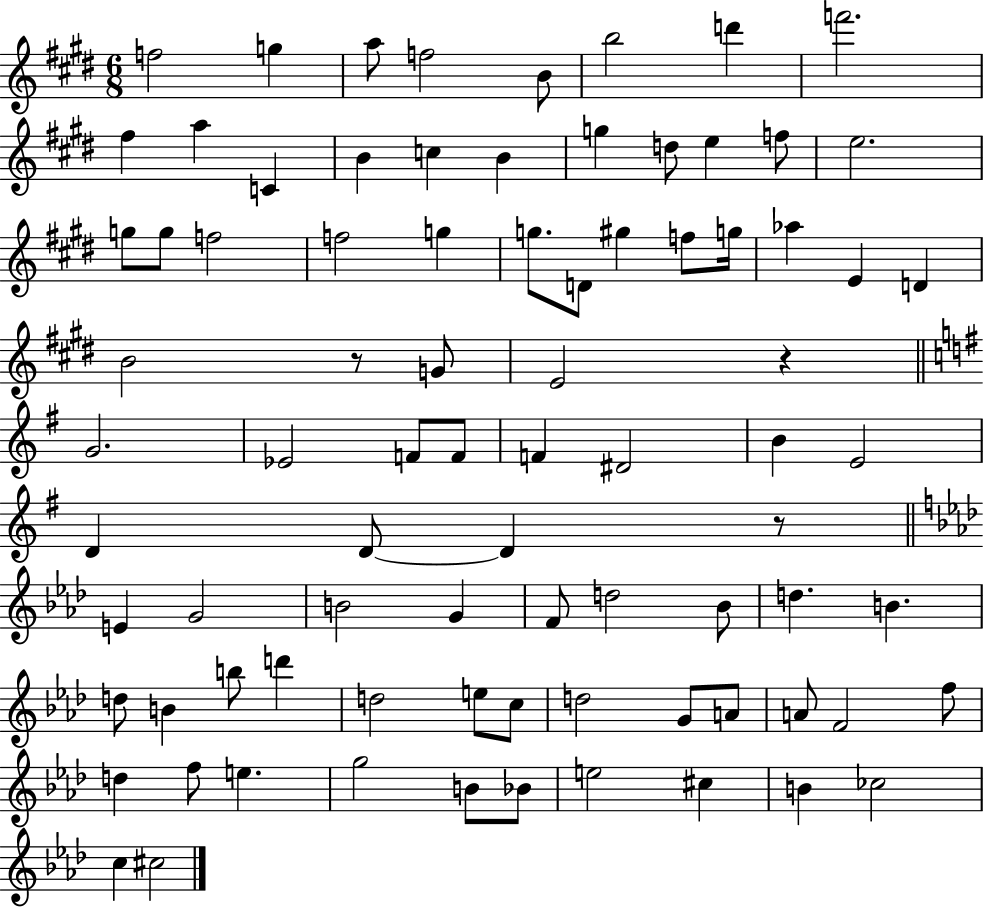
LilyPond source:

{
  \clef treble
  \numericTimeSignature
  \time 6/8
  \key e \major
  f''2 g''4 | a''8 f''2 b'8 | b''2 d'''4 | f'''2. | \break fis''4 a''4 c'4 | b'4 c''4 b'4 | g''4 d''8 e''4 f''8 | e''2. | \break g''8 g''8 f''2 | f''2 g''4 | g''8. d'8 gis''4 f''8 g''16 | aes''4 e'4 d'4 | \break b'2 r8 g'8 | e'2 r4 | \bar "||" \break \key g \major g'2. | ees'2 f'8 f'8 | f'4 dis'2 | b'4 e'2 | \break d'4 d'8~ d'4 r8 | \bar "||" \break \key f \minor e'4 g'2 | b'2 g'4 | f'8 d''2 bes'8 | d''4. b'4. | \break d''8 b'4 b''8 d'''4 | d''2 e''8 c''8 | d''2 g'8 a'8 | a'8 f'2 f''8 | \break d''4 f''8 e''4. | g''2 b'8 bes'8 | e''2 cis''4 | b'4 ces''2 | \break c''4 cis''2 | \bar "|."
}